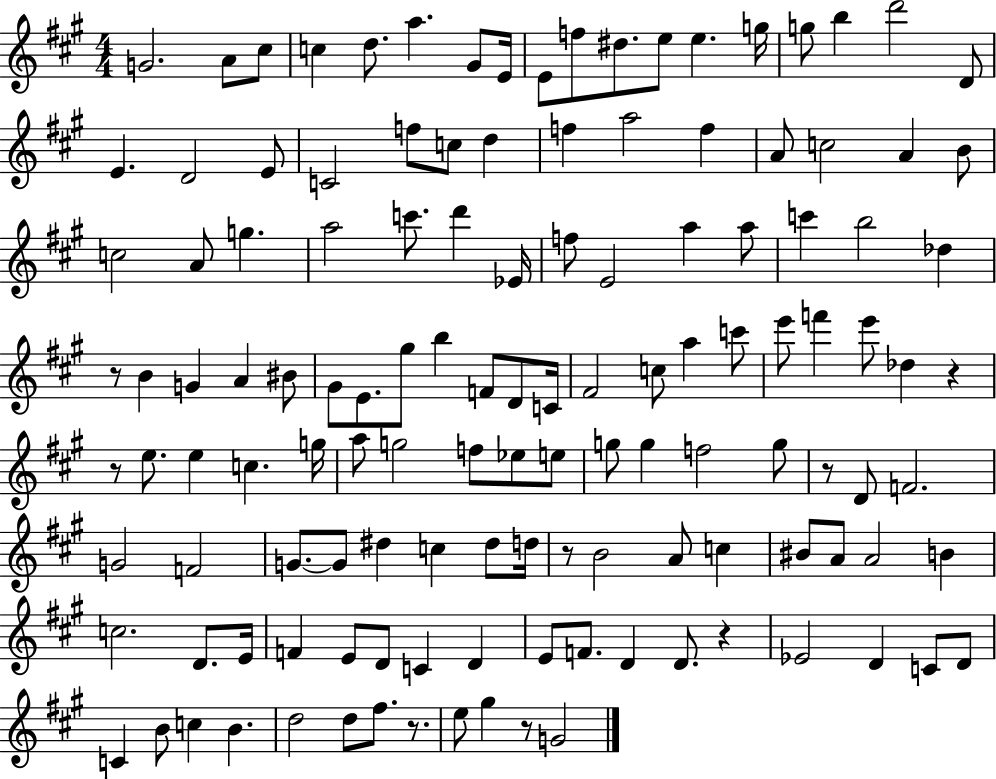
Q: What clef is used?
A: treble